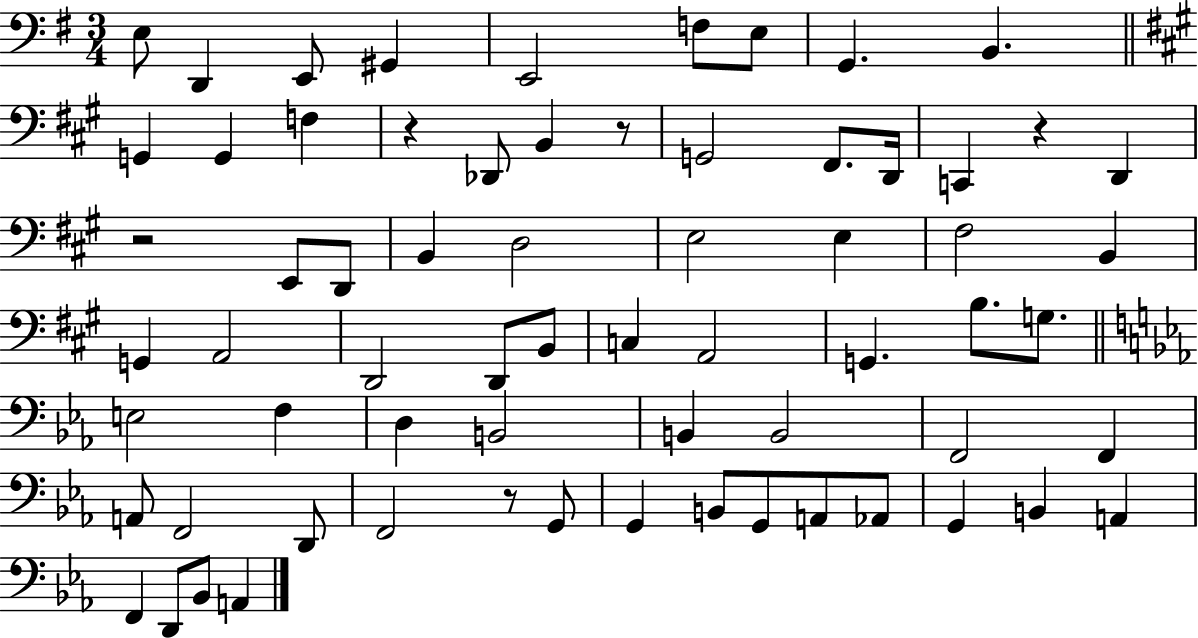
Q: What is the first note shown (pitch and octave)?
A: E3